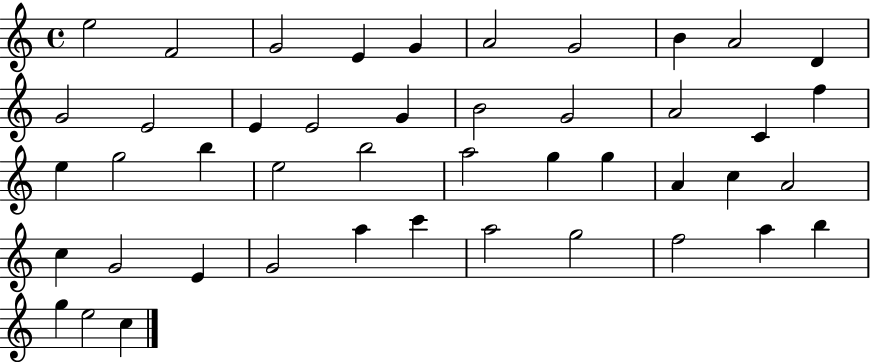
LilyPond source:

{
  \clef treble
  \time 4/4
  \defaultTimeSignature
  \key c \major
  e''2 f'2 | g'2 e'4 g'4 | a'2 g'2 | b'4 a'2 d'4 | \break g'2 e'2 | e'4 e'2 g'4 | b'2 g'2 | a'2 c'4 f''4 | \break e''4 g''2 b''4 | e''2 b''2 | a''2 g''4 g''4 | a'4 c''4 a'2 | \break c''4 g'2 e'4 | g'2 a''4 c'''4 | a''2 g''2 | f''2 a''4 b''4 | \break g''4 e''2 c''4 | \bar "|."
}